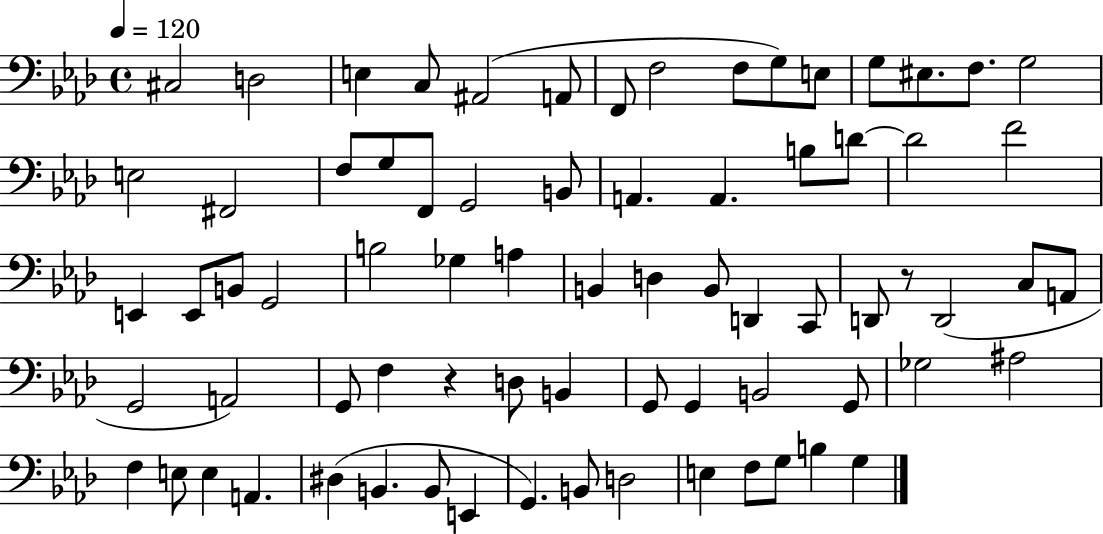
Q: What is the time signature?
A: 4/4